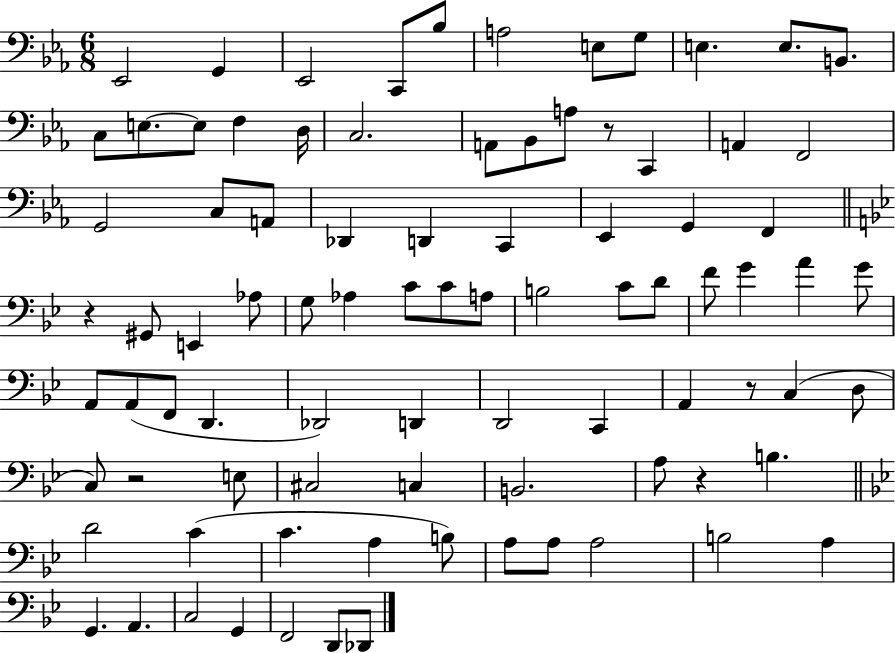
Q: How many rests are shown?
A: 5